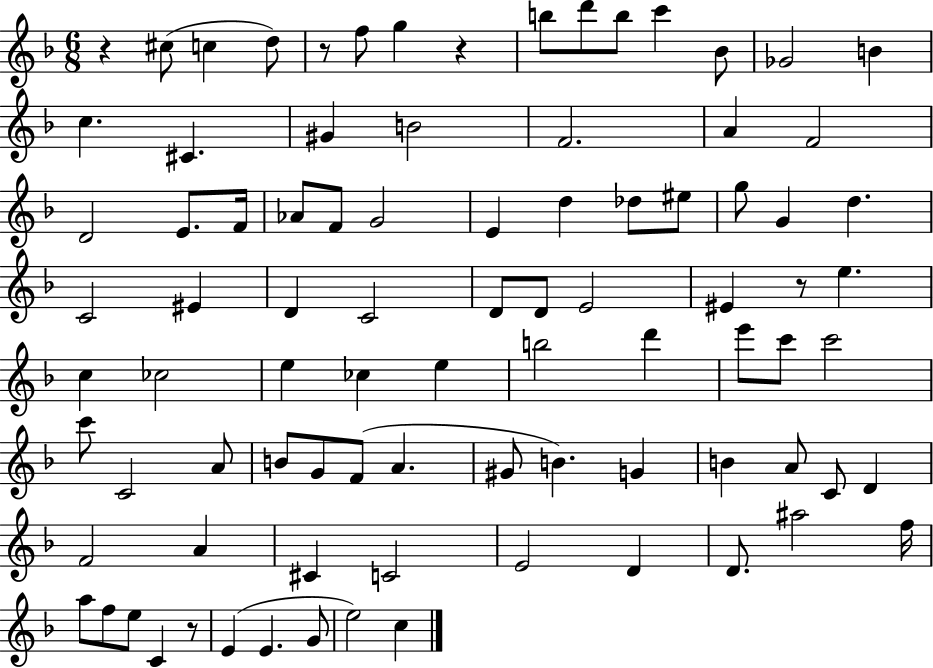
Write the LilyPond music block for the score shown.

{
  \clef treble
  \numericTimeSignature
  \time 6/8
  \key f \major
  r4 cis''8( c''4 d''8) | r8 f''8 g''4 r4 | b''8 d'''8 b''8 c'''4 bes'8 | ges'2 b'4 | \break c''4. cis'4. | gis'4 b'2 | f'2. | a'4 f'2 | \break d'2 e'8. f'16 | aes'8 f'8 g'2 | e'4 d''4 des''8 eis''8 | g''8 g'4 d''4. | \break c'2 eis'4 | d'4 c'2 | d'8 d'8 e'2 | eis'4 r8 e''4. | \break c''4 ces''2 | e''4 ces''4 e''4 | b''2 d'''4 | e'''8 c'''8 c'''2 | \break c'''8 c'2 a'8 | b'8 g'8 f'8( a'4. | gis'8 b'4.) g'4 | b'4 a'8 c'8 d'4 | \break f'2 a'4 | cis'4 c'2 | e'2 d'4 | d'8. ais''2 f''16 | \break a''8 f''8 e''8 c'4 r8 | e'4( e'4. g'8 | e''2) c''4 | \bar "|."
}